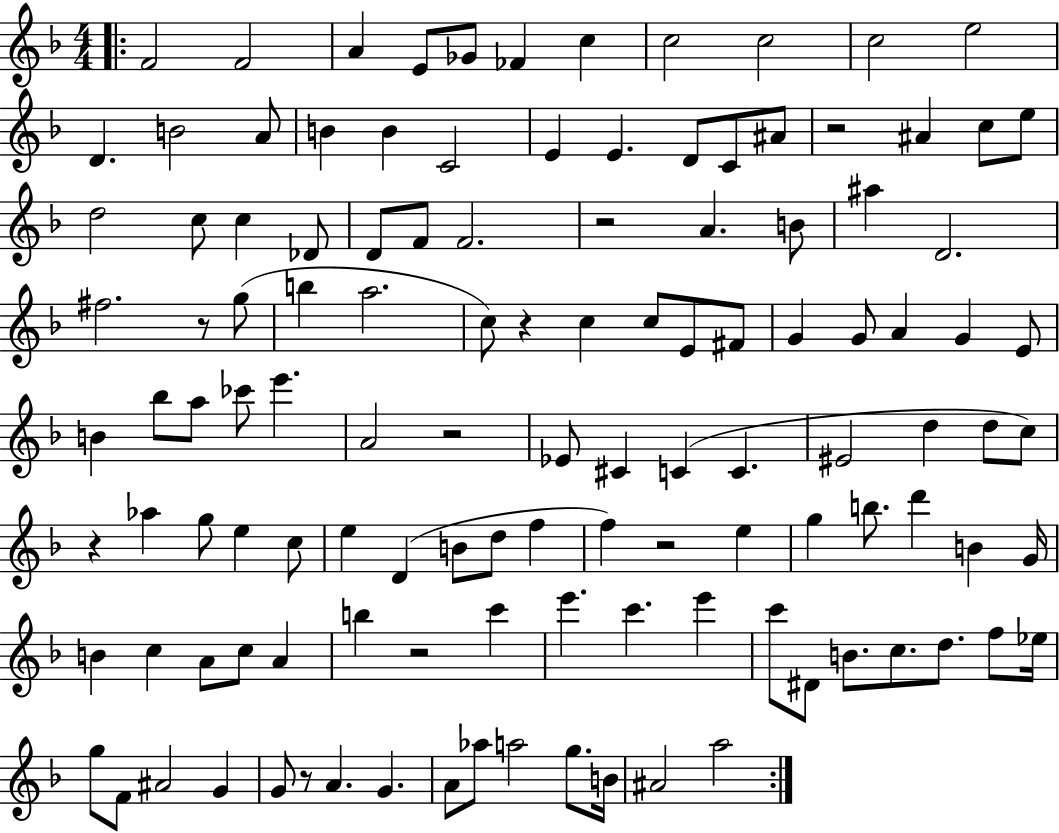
{
  \clef treble
  \numericTimeSignature
  \time 4/4
  \key f \major
  \repeat volta 2 { \bar ".|:" f'2 f'2 | a'4 e'8 ges'8 fes'4 c''4 | c''2 c''2 | c''2 e''2 | \break d'4. b'2 a'8 | b'4 b'4 c'2 | e'4 e'4. d'8 c'8 ais'8 | r2 ais'4 c''8 e''8 | \break d''2 c''8 c''4 des'8 | d'8 f'8 f'2. | r2 a'4. b'8 | ais''4 d'2. | \break fis''2. r8 g''8( | b''4 a''2. | c''8) r4 c''4 c''8 e'8 fis'8 | g'4 g'8 a'4 g'4 e'8 | \break b'4 bes''8 a''8 ces'''8 e'''4. | a'2 r2 | ees'8 cis'4 c'4( c'4. | eis'2 d''4 d''8 c''8) | \break r4 aes''4 g''8 e''4 c''8 | e''4 d'4( b'8 d''8 f''4 | f''4) r2 e''4 | g''4 b''8. d'''4 b'4 g'16 | \break b'4 c''4 a'8 c''8 a'4 | b''4 r2 c'''4 | e'''4. c'''4. e'''4 | c'''8 dis'8 b'8. c''8. d''8. f''8 ees''16 | \break g''8 f'8 ais'2 g'4 | g'8 r8 a'4. g'4. | a'8 aes''8 a''2 g''8. b'16 | ais'2 a''2 | \break }
}